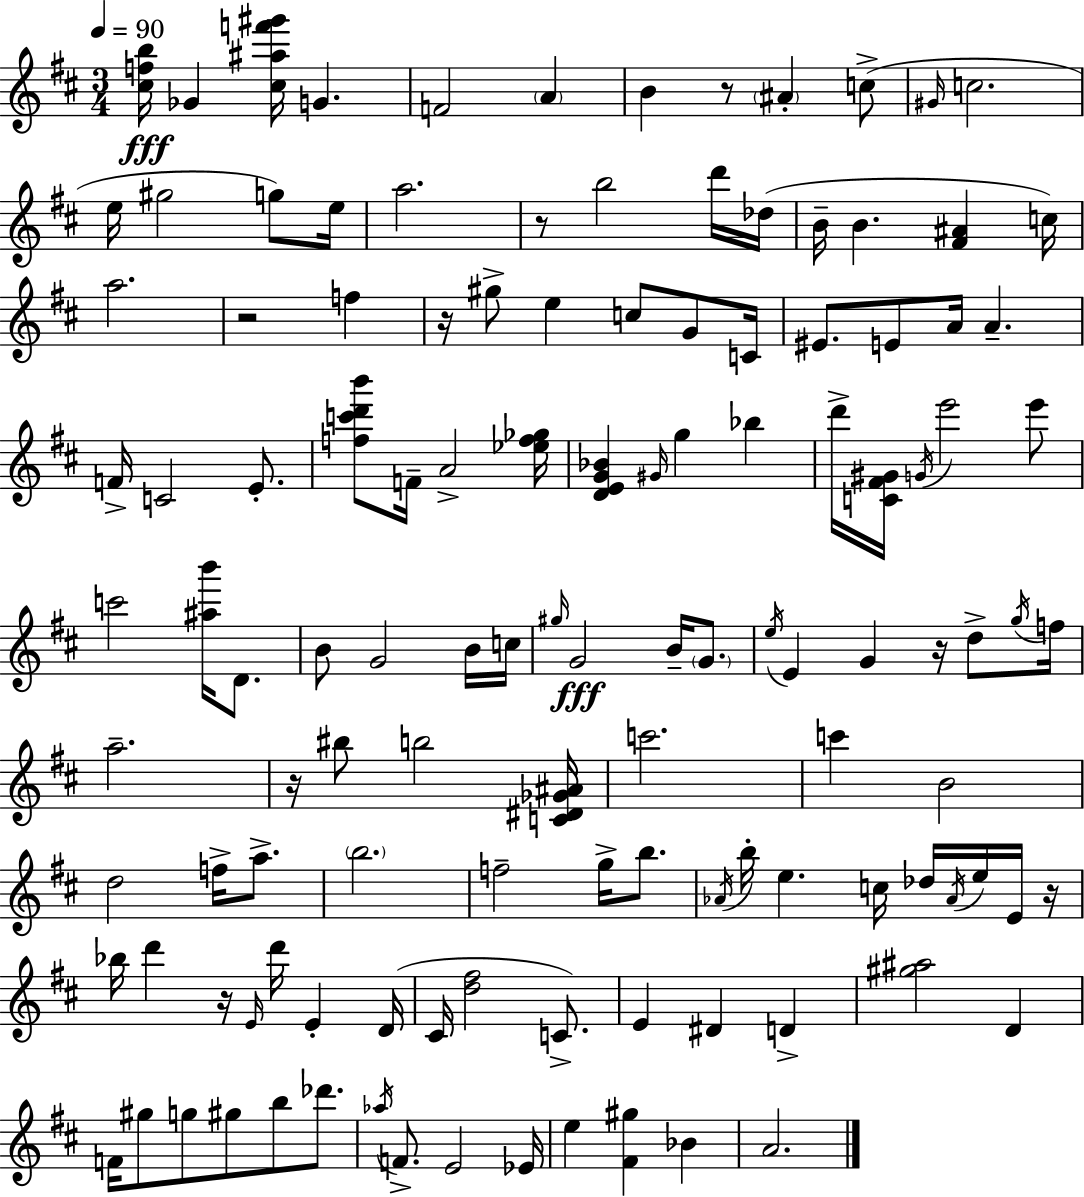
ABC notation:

X:1
T:
M:3/4
L:1/8
Q:1/4=90
K:D
!fff![c=fb]/2 _G2 [c^a=f'^g']/2 =G3 | =F4 A2 | B2 z .^A2 (!accent!=c | {^G/2} =c6 |
e/2 ^g4 =g) e/2 | a6 | z b4 d'/2 (_d/2 | !tenuto!B/2 B3 [F^A]2 =c/2) |
a6 | z4 =f2 | z/2 !accent!^g e2 =c =G =C/2 | ^E3/2 =E A/2 !tenuto!A3 |
!accent!=F/2 =C4 .E3/2 | [=f=c'd'b'] !tenuto!=F/2 !accent!A4 [_e=f_g]/2 | [DEG_B]2 {^G/2} =g2 _b2 | !accent!d'/2 [=CF^G]/2 {/=G/2} e'4 e' |
=c'4 [^ab']/2 D3/2 | B G4 B/2 =c/2 | {^g/2} !fff!=G4 !tenuto!B/2 =G3/2 | {/e/2} E2 G2 z/2 !accent!d {/g/2} =f/2 |
!tenuto!a6 | z/2 ^b =b4 [=C^D_G^A]/2 | =c'6 | =c'2 B4 |
d4 !accent!=f/2 !accent!a3/2 | b6 | !tenuto!=f4 !accent!g/2 b3/2 | {/_A/2} .b/2 e3 =c/2 _d/2 {/_A/2} e/2 E/2 z/2 |
_b/2 d'2 z/2 {E/2} d'/2 .E2 (D/2 | C/2 [df]4 !accent!=C3/2) | E2 ^D2 !accent!=D2 | [^g^a]4 D2 |
=F/2 ^g =g ^g b _d'3/2 | {/_a/2} !accent!=F3/2 E4 _E/2 | e2 [F^g]2 _B2 | A6 |]